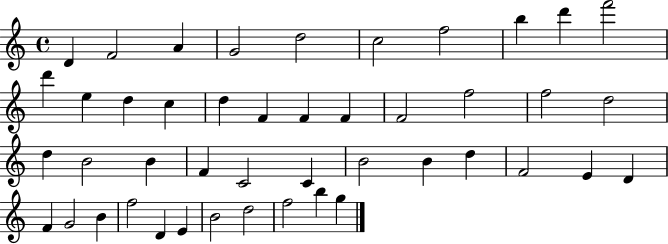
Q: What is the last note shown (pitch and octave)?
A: G5